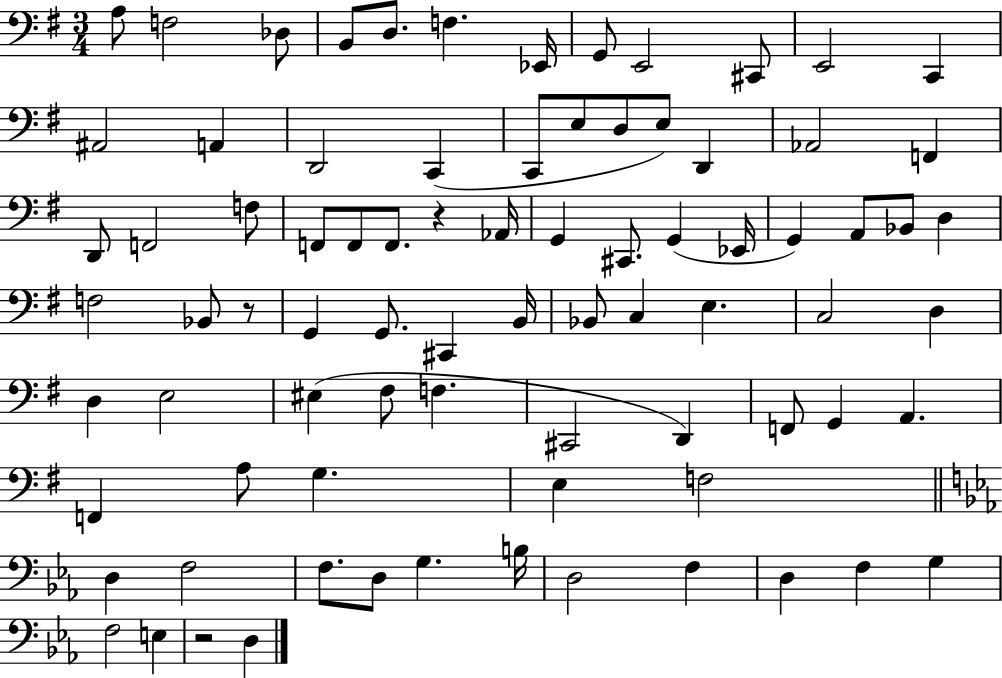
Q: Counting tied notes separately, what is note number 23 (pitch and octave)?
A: F2